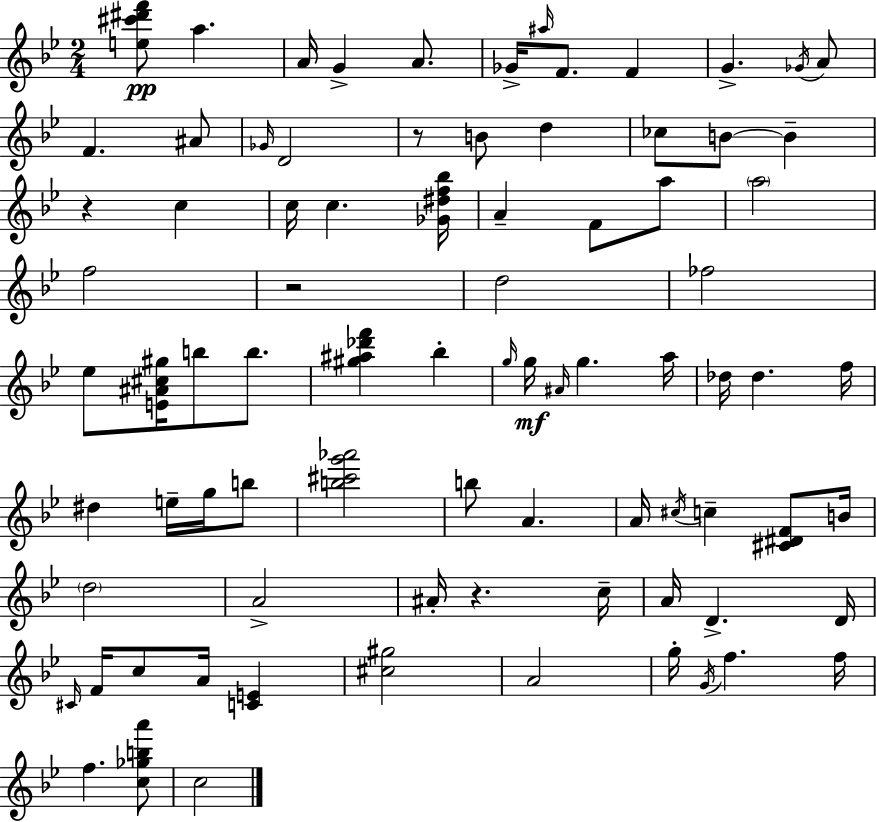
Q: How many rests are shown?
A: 4